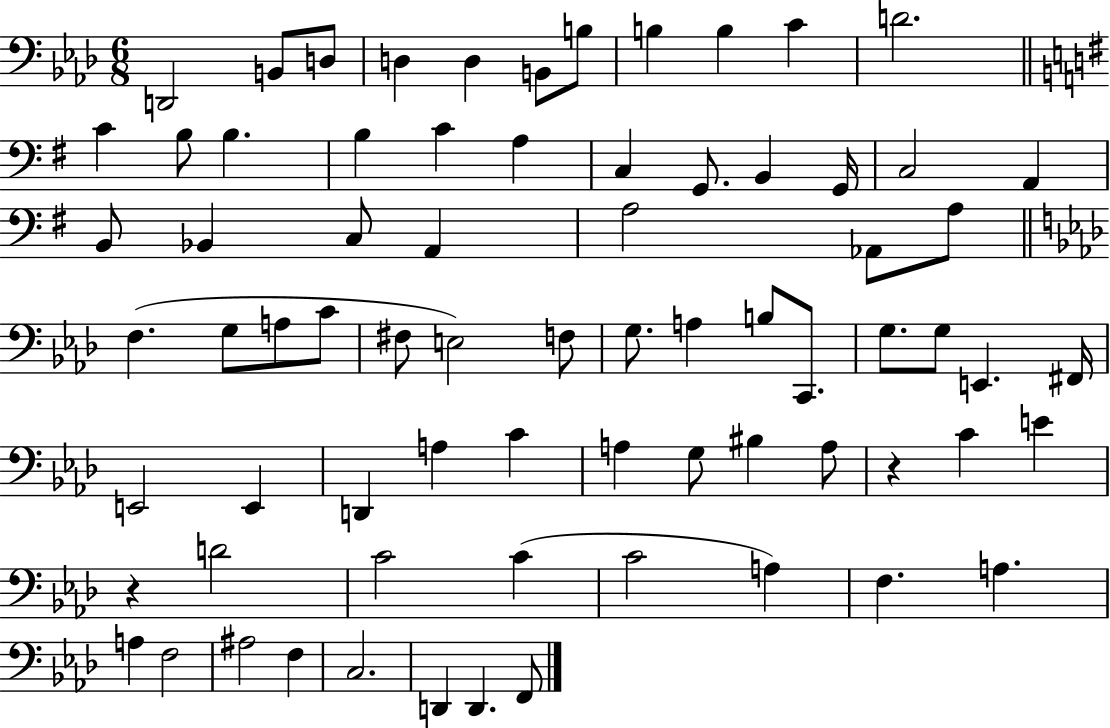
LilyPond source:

{
  \clef bass
  \numericTimeSignature
  \time 6/8
  \key aes \major
  d,2 b,8 d8 | d4 d4 b,8 b8 | b4 b4 c'4 | d'2. | \break \bar "||" \break \key g \major c'4 b8 b4. | b4 c'4 a4 | c4 g,8. b,4 g,16 | c2 a,4 | \break b,8 bes,4 c8 a,4 | a2 aes,8 a8 | \bar "||" \break \key aes \major f4.( g8 a8 c'8 | fis8 e2) f8 | g8. a4 b8 c,8. | g8. g8 e,4. fis,16 | \break e,2 e,4 | d,4 a4 c'4 | a4 g8 bis4 a8 | r4 c'4 e'4 | \break r4 d'2 | c'2 c'4( | c'2 a4) | f4. a4. | \break a4 f2 | ais2 f4 | c2. | d,4 d,4. f,8 | \break \bar "|."
}